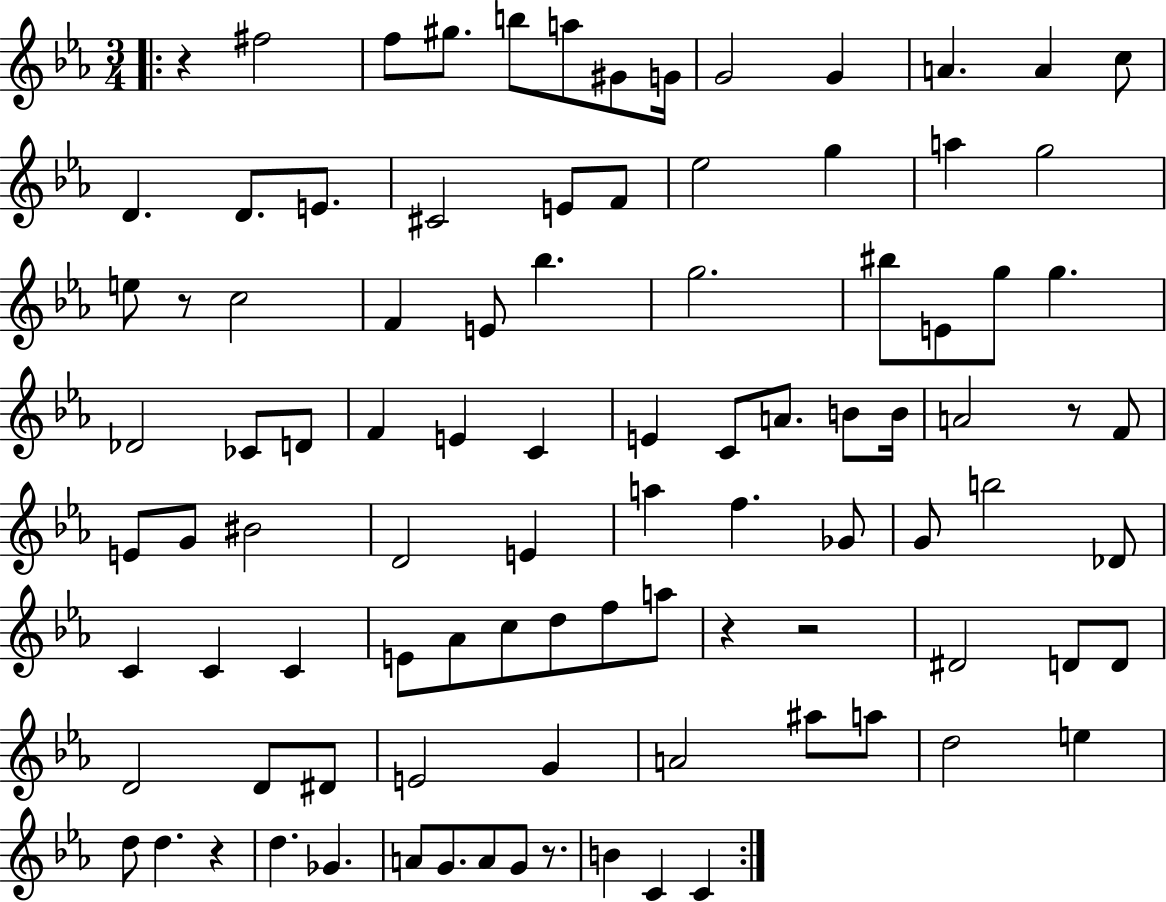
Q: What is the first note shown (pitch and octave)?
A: F#5